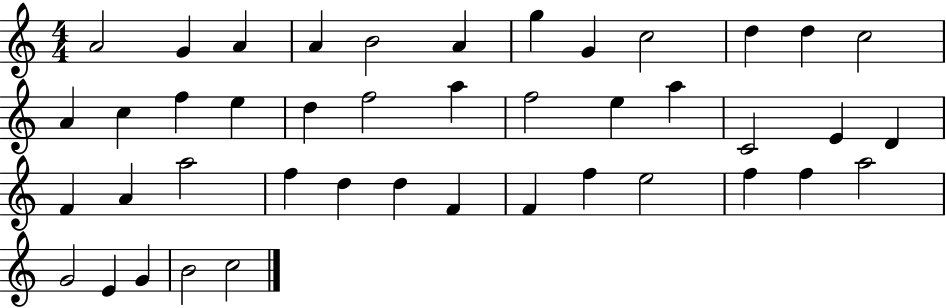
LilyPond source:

{
  \clef treble
  \numericTimeSignature
  \time 4/4
  \key c \major
  a'2 g'4 a'4 | a'4 b'2 a'4 | g''4 g'4 c''2 | d''4 d''4 c''2 | \break a'4 c''4 f''4 e''4 | d''4 f''2 a''4 | f''2 e''4 a''4 | c'2 e'4 d'4 | \break f'4 a'4 a''2 | f''4 d''4 d''4 f'4 | f'4 f''4 e''2 | f''4 f''4 a''2 | \break g'2 e'4 g'4 | b'2 c''2 | \bar "|."
}